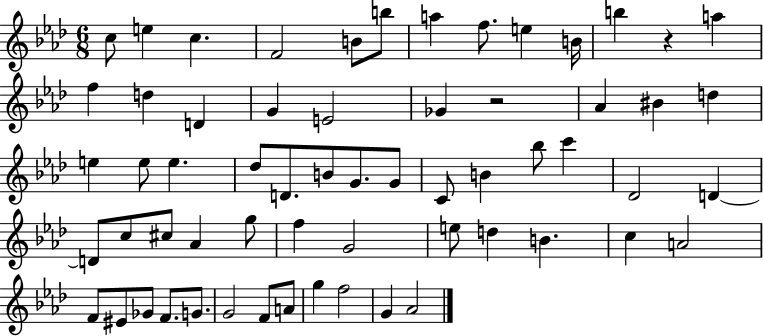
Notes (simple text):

C5/e E5/q C5/q. F4/h B4/e B5/e A5/q F5/e. E5/q B4/s B5/q R/q A5/q F5/q D5/q D4/q G4/q E4/h Gb4/q R/h Ab4/q B#4/q D5/q E5/q E5/e E5/q. Db5/e D4/e. B4/e G4/e. G4/e C4/e B4/q Bb5/e C6/q Db4/h D4/q D4/e C5/e C#5/e Ab4/q G5/e F5/q G4/h E5/e D5/q B4/q. C5/q A4/h F4/e E#4/e Gb4/e F4/e. G4/e. G4/h F4/e A4/e G5/q F5/h G4/q Ab4/h